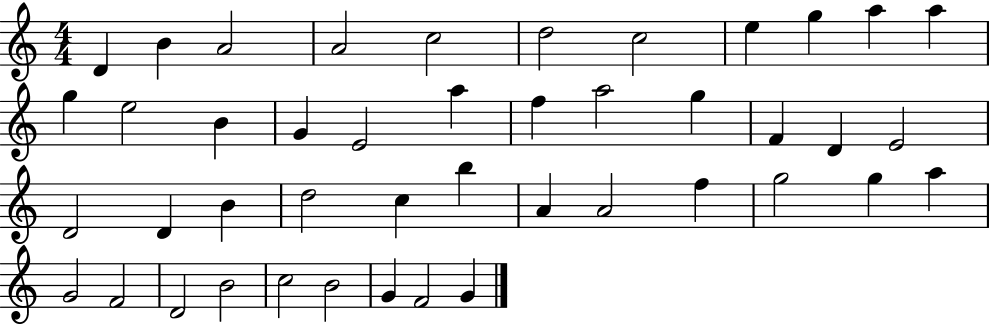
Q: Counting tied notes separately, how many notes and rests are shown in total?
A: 44